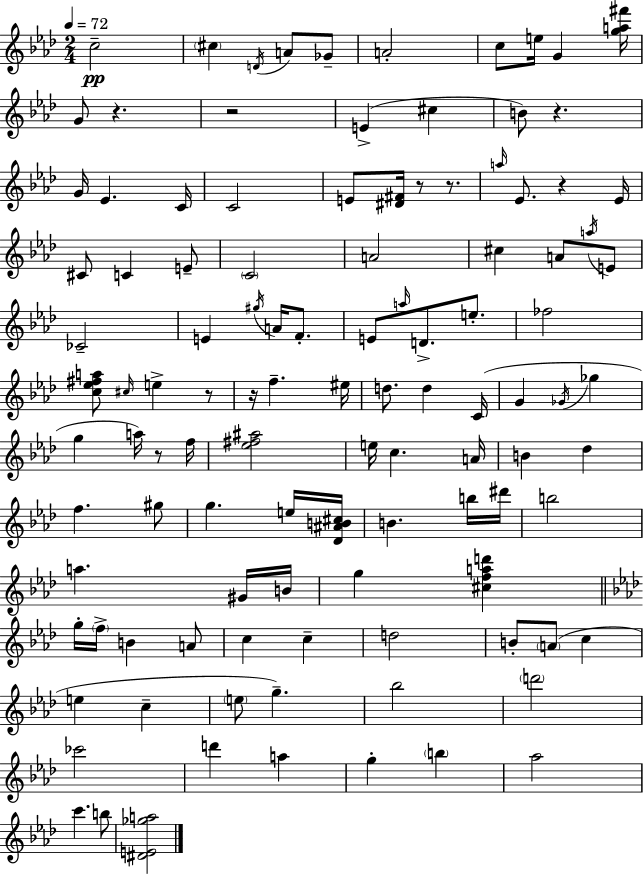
X:1
T:
M:2/4
L:1/8
Q:1/4=72
K:Ab
!pp!!tenuto!c4 | ^c2 {/=D/2} =A !tenuto!_G | .=A4 | c =e/2 G2 [g=a^f']/2 |
G z3 | z4 | (!accent!=E2 ^c2 | =B) z3 |
G/2 E3 C/2 | C4 | =E [^D^F]/2 z z3/2 | {=a/2} E3/2 z2 E/2 |
^C =C2 !tenuto!=E | C4 | =A4 | ^c2 =A {/=a/2} =E |
!tenuto!_C4 | =E2 {/^g/2} =A/2 .F3/2 | =E {=a/2} !accent!=D3/2 .=e3/2 | _f4 |
[ce^f=a] {^c/2} !accent!=e2 z | z/2 !tenuto!f3 ^e/2 | =d3/2 =d2 (C/2 | G2 {/_G/2} _g2 |
g2 =a/2) z f/2 | [e^f^a]4 | =e/2 c3 =A/2 | =B2 d2 |
f3 ^g | g3 =e/2 [D^A=B^c]/2 | =B3 =b/2 ^d'/2 | =b4 |
=a3 ^G/2 =B/2 | g2 [^cf=a=d']2 ||
K:Ab
.g/2 !accent!f/2 =B2 =A | c2 !tenuto!c2 | =d4 | .=B (=A c2 |
=e2 !tenuto!c2 | =e !tenuto!g3) | b4 | =d'4 |
_c'4 | =d'2 =a2 | .g2 =b2 | a4 |
c'3 =b | [^D=E_g=a]4 |]